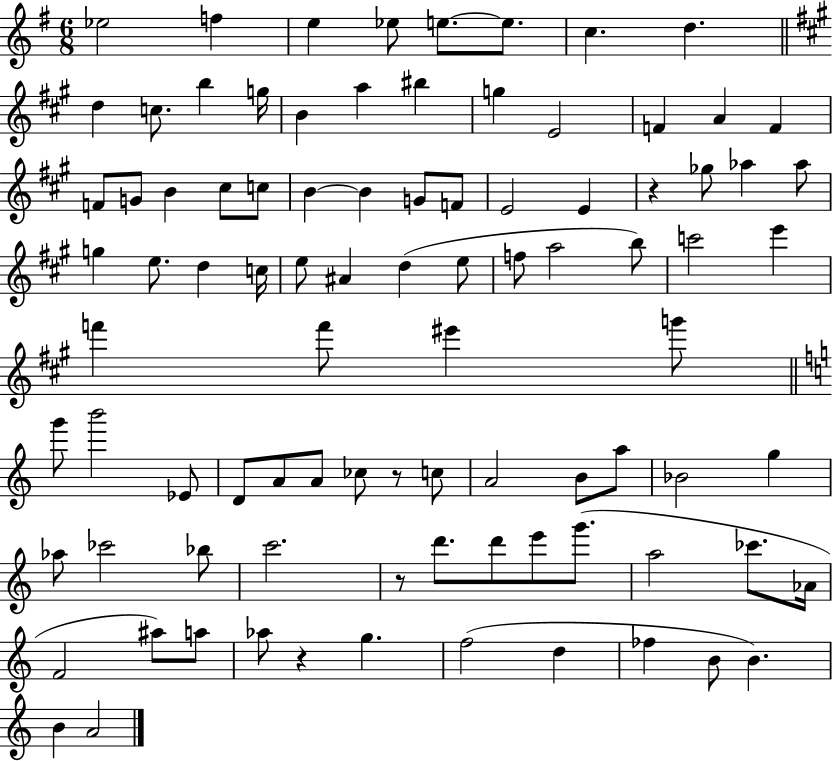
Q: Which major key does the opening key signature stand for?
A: G major